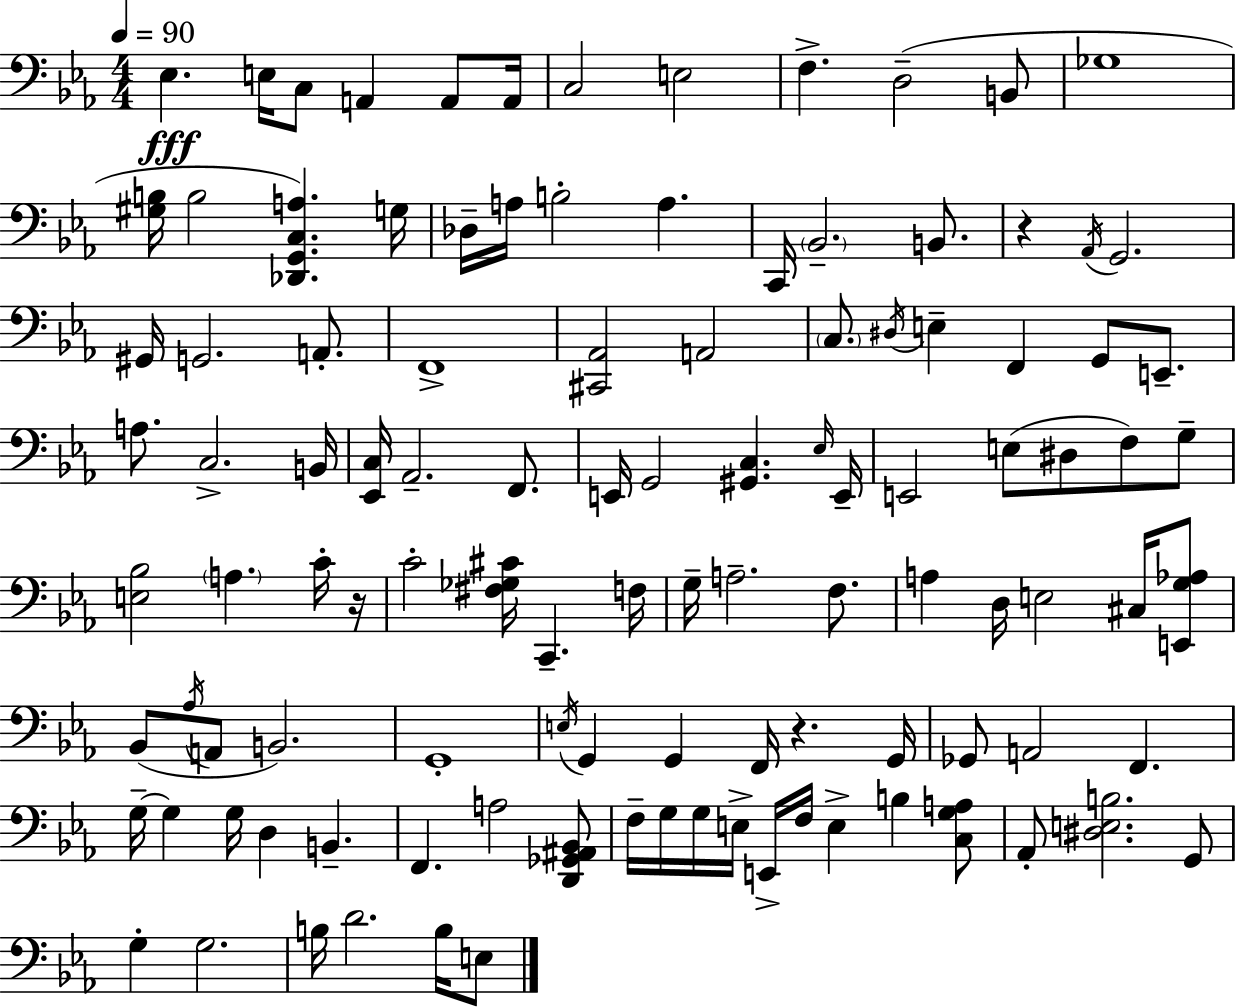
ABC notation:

X:1
T:
M:4/4
L:1/8
Q:1/4=90
K:Eb clef=bass
!fff!E,3 =E,/2 C, =A,,2 =A,, =A,,/2 | C,4 =E,4 | !accent!F,3 (!tenuto!D,4 =B,, | _G,8 |
[^G,=B,]/2 =B,4 [_D,,=G,,C,=A,]3) =G,/2 | !tenuto!_D,/2 =A,/2 .=B,4 =A,3 | C,,/2 !tenuto!B,,6 =B,,3/2 | z2 {/A,,/2} G,,6 |
^G,,/2 =G,,6 .=A,,3/2 | !accent!F,,8 | [^C,,A,,]4 =A,,4 | C,3/2 {/^D,/2} !tenuto!=E,2 F,,2 G,, !tenuto!=E,,3/2 |
=A,3/2 !accent!C,6 =B,,/2 | [E,,C,]/2 !tenuto!A,,6 F,,3/2 | =E,,/2 G,,4 [^G,,C,]3 {_E,/2} !tenuto!=E,,/2 | =E,,4 (=E, ^D, F,) !tenuto!G, |
[=E,B,]4 =A,3 .C/2 z/2 | .C4 [^F,_G,^C]/2 !tenuto!=C,,3 =F,/2 | !tenuto!G,/2 !tenuto!=A,6 F,3/2 | =A,2 D,/2 =E,4 ^C,/2 [=E,,G,_A,] |
(B,, {/A,/2} =A,, =B,,6) | .G,,8 | {/=E,/2} G,,2 G,,2 F,,/2 z3 G,,/2 | _G,, =A,,4 F,,3 |
!tenuto!G,/2- G,2 G,/2 D,2 !tenuto!=B,,3 | F,,3 =A,4 [D,,_G,,^A,,B,,] | !tenuto!F,/2 G,/2 G,/2 !accent!=E,/2 !accent!=E,,/2 F,/2 !accent!=E,2 =B,2 [C,G,=A,] | .A,, [^D,=E,=B,]6 G,, |
.G,2 G,6 | =B,/2 D6 =B,/2 =E, |]